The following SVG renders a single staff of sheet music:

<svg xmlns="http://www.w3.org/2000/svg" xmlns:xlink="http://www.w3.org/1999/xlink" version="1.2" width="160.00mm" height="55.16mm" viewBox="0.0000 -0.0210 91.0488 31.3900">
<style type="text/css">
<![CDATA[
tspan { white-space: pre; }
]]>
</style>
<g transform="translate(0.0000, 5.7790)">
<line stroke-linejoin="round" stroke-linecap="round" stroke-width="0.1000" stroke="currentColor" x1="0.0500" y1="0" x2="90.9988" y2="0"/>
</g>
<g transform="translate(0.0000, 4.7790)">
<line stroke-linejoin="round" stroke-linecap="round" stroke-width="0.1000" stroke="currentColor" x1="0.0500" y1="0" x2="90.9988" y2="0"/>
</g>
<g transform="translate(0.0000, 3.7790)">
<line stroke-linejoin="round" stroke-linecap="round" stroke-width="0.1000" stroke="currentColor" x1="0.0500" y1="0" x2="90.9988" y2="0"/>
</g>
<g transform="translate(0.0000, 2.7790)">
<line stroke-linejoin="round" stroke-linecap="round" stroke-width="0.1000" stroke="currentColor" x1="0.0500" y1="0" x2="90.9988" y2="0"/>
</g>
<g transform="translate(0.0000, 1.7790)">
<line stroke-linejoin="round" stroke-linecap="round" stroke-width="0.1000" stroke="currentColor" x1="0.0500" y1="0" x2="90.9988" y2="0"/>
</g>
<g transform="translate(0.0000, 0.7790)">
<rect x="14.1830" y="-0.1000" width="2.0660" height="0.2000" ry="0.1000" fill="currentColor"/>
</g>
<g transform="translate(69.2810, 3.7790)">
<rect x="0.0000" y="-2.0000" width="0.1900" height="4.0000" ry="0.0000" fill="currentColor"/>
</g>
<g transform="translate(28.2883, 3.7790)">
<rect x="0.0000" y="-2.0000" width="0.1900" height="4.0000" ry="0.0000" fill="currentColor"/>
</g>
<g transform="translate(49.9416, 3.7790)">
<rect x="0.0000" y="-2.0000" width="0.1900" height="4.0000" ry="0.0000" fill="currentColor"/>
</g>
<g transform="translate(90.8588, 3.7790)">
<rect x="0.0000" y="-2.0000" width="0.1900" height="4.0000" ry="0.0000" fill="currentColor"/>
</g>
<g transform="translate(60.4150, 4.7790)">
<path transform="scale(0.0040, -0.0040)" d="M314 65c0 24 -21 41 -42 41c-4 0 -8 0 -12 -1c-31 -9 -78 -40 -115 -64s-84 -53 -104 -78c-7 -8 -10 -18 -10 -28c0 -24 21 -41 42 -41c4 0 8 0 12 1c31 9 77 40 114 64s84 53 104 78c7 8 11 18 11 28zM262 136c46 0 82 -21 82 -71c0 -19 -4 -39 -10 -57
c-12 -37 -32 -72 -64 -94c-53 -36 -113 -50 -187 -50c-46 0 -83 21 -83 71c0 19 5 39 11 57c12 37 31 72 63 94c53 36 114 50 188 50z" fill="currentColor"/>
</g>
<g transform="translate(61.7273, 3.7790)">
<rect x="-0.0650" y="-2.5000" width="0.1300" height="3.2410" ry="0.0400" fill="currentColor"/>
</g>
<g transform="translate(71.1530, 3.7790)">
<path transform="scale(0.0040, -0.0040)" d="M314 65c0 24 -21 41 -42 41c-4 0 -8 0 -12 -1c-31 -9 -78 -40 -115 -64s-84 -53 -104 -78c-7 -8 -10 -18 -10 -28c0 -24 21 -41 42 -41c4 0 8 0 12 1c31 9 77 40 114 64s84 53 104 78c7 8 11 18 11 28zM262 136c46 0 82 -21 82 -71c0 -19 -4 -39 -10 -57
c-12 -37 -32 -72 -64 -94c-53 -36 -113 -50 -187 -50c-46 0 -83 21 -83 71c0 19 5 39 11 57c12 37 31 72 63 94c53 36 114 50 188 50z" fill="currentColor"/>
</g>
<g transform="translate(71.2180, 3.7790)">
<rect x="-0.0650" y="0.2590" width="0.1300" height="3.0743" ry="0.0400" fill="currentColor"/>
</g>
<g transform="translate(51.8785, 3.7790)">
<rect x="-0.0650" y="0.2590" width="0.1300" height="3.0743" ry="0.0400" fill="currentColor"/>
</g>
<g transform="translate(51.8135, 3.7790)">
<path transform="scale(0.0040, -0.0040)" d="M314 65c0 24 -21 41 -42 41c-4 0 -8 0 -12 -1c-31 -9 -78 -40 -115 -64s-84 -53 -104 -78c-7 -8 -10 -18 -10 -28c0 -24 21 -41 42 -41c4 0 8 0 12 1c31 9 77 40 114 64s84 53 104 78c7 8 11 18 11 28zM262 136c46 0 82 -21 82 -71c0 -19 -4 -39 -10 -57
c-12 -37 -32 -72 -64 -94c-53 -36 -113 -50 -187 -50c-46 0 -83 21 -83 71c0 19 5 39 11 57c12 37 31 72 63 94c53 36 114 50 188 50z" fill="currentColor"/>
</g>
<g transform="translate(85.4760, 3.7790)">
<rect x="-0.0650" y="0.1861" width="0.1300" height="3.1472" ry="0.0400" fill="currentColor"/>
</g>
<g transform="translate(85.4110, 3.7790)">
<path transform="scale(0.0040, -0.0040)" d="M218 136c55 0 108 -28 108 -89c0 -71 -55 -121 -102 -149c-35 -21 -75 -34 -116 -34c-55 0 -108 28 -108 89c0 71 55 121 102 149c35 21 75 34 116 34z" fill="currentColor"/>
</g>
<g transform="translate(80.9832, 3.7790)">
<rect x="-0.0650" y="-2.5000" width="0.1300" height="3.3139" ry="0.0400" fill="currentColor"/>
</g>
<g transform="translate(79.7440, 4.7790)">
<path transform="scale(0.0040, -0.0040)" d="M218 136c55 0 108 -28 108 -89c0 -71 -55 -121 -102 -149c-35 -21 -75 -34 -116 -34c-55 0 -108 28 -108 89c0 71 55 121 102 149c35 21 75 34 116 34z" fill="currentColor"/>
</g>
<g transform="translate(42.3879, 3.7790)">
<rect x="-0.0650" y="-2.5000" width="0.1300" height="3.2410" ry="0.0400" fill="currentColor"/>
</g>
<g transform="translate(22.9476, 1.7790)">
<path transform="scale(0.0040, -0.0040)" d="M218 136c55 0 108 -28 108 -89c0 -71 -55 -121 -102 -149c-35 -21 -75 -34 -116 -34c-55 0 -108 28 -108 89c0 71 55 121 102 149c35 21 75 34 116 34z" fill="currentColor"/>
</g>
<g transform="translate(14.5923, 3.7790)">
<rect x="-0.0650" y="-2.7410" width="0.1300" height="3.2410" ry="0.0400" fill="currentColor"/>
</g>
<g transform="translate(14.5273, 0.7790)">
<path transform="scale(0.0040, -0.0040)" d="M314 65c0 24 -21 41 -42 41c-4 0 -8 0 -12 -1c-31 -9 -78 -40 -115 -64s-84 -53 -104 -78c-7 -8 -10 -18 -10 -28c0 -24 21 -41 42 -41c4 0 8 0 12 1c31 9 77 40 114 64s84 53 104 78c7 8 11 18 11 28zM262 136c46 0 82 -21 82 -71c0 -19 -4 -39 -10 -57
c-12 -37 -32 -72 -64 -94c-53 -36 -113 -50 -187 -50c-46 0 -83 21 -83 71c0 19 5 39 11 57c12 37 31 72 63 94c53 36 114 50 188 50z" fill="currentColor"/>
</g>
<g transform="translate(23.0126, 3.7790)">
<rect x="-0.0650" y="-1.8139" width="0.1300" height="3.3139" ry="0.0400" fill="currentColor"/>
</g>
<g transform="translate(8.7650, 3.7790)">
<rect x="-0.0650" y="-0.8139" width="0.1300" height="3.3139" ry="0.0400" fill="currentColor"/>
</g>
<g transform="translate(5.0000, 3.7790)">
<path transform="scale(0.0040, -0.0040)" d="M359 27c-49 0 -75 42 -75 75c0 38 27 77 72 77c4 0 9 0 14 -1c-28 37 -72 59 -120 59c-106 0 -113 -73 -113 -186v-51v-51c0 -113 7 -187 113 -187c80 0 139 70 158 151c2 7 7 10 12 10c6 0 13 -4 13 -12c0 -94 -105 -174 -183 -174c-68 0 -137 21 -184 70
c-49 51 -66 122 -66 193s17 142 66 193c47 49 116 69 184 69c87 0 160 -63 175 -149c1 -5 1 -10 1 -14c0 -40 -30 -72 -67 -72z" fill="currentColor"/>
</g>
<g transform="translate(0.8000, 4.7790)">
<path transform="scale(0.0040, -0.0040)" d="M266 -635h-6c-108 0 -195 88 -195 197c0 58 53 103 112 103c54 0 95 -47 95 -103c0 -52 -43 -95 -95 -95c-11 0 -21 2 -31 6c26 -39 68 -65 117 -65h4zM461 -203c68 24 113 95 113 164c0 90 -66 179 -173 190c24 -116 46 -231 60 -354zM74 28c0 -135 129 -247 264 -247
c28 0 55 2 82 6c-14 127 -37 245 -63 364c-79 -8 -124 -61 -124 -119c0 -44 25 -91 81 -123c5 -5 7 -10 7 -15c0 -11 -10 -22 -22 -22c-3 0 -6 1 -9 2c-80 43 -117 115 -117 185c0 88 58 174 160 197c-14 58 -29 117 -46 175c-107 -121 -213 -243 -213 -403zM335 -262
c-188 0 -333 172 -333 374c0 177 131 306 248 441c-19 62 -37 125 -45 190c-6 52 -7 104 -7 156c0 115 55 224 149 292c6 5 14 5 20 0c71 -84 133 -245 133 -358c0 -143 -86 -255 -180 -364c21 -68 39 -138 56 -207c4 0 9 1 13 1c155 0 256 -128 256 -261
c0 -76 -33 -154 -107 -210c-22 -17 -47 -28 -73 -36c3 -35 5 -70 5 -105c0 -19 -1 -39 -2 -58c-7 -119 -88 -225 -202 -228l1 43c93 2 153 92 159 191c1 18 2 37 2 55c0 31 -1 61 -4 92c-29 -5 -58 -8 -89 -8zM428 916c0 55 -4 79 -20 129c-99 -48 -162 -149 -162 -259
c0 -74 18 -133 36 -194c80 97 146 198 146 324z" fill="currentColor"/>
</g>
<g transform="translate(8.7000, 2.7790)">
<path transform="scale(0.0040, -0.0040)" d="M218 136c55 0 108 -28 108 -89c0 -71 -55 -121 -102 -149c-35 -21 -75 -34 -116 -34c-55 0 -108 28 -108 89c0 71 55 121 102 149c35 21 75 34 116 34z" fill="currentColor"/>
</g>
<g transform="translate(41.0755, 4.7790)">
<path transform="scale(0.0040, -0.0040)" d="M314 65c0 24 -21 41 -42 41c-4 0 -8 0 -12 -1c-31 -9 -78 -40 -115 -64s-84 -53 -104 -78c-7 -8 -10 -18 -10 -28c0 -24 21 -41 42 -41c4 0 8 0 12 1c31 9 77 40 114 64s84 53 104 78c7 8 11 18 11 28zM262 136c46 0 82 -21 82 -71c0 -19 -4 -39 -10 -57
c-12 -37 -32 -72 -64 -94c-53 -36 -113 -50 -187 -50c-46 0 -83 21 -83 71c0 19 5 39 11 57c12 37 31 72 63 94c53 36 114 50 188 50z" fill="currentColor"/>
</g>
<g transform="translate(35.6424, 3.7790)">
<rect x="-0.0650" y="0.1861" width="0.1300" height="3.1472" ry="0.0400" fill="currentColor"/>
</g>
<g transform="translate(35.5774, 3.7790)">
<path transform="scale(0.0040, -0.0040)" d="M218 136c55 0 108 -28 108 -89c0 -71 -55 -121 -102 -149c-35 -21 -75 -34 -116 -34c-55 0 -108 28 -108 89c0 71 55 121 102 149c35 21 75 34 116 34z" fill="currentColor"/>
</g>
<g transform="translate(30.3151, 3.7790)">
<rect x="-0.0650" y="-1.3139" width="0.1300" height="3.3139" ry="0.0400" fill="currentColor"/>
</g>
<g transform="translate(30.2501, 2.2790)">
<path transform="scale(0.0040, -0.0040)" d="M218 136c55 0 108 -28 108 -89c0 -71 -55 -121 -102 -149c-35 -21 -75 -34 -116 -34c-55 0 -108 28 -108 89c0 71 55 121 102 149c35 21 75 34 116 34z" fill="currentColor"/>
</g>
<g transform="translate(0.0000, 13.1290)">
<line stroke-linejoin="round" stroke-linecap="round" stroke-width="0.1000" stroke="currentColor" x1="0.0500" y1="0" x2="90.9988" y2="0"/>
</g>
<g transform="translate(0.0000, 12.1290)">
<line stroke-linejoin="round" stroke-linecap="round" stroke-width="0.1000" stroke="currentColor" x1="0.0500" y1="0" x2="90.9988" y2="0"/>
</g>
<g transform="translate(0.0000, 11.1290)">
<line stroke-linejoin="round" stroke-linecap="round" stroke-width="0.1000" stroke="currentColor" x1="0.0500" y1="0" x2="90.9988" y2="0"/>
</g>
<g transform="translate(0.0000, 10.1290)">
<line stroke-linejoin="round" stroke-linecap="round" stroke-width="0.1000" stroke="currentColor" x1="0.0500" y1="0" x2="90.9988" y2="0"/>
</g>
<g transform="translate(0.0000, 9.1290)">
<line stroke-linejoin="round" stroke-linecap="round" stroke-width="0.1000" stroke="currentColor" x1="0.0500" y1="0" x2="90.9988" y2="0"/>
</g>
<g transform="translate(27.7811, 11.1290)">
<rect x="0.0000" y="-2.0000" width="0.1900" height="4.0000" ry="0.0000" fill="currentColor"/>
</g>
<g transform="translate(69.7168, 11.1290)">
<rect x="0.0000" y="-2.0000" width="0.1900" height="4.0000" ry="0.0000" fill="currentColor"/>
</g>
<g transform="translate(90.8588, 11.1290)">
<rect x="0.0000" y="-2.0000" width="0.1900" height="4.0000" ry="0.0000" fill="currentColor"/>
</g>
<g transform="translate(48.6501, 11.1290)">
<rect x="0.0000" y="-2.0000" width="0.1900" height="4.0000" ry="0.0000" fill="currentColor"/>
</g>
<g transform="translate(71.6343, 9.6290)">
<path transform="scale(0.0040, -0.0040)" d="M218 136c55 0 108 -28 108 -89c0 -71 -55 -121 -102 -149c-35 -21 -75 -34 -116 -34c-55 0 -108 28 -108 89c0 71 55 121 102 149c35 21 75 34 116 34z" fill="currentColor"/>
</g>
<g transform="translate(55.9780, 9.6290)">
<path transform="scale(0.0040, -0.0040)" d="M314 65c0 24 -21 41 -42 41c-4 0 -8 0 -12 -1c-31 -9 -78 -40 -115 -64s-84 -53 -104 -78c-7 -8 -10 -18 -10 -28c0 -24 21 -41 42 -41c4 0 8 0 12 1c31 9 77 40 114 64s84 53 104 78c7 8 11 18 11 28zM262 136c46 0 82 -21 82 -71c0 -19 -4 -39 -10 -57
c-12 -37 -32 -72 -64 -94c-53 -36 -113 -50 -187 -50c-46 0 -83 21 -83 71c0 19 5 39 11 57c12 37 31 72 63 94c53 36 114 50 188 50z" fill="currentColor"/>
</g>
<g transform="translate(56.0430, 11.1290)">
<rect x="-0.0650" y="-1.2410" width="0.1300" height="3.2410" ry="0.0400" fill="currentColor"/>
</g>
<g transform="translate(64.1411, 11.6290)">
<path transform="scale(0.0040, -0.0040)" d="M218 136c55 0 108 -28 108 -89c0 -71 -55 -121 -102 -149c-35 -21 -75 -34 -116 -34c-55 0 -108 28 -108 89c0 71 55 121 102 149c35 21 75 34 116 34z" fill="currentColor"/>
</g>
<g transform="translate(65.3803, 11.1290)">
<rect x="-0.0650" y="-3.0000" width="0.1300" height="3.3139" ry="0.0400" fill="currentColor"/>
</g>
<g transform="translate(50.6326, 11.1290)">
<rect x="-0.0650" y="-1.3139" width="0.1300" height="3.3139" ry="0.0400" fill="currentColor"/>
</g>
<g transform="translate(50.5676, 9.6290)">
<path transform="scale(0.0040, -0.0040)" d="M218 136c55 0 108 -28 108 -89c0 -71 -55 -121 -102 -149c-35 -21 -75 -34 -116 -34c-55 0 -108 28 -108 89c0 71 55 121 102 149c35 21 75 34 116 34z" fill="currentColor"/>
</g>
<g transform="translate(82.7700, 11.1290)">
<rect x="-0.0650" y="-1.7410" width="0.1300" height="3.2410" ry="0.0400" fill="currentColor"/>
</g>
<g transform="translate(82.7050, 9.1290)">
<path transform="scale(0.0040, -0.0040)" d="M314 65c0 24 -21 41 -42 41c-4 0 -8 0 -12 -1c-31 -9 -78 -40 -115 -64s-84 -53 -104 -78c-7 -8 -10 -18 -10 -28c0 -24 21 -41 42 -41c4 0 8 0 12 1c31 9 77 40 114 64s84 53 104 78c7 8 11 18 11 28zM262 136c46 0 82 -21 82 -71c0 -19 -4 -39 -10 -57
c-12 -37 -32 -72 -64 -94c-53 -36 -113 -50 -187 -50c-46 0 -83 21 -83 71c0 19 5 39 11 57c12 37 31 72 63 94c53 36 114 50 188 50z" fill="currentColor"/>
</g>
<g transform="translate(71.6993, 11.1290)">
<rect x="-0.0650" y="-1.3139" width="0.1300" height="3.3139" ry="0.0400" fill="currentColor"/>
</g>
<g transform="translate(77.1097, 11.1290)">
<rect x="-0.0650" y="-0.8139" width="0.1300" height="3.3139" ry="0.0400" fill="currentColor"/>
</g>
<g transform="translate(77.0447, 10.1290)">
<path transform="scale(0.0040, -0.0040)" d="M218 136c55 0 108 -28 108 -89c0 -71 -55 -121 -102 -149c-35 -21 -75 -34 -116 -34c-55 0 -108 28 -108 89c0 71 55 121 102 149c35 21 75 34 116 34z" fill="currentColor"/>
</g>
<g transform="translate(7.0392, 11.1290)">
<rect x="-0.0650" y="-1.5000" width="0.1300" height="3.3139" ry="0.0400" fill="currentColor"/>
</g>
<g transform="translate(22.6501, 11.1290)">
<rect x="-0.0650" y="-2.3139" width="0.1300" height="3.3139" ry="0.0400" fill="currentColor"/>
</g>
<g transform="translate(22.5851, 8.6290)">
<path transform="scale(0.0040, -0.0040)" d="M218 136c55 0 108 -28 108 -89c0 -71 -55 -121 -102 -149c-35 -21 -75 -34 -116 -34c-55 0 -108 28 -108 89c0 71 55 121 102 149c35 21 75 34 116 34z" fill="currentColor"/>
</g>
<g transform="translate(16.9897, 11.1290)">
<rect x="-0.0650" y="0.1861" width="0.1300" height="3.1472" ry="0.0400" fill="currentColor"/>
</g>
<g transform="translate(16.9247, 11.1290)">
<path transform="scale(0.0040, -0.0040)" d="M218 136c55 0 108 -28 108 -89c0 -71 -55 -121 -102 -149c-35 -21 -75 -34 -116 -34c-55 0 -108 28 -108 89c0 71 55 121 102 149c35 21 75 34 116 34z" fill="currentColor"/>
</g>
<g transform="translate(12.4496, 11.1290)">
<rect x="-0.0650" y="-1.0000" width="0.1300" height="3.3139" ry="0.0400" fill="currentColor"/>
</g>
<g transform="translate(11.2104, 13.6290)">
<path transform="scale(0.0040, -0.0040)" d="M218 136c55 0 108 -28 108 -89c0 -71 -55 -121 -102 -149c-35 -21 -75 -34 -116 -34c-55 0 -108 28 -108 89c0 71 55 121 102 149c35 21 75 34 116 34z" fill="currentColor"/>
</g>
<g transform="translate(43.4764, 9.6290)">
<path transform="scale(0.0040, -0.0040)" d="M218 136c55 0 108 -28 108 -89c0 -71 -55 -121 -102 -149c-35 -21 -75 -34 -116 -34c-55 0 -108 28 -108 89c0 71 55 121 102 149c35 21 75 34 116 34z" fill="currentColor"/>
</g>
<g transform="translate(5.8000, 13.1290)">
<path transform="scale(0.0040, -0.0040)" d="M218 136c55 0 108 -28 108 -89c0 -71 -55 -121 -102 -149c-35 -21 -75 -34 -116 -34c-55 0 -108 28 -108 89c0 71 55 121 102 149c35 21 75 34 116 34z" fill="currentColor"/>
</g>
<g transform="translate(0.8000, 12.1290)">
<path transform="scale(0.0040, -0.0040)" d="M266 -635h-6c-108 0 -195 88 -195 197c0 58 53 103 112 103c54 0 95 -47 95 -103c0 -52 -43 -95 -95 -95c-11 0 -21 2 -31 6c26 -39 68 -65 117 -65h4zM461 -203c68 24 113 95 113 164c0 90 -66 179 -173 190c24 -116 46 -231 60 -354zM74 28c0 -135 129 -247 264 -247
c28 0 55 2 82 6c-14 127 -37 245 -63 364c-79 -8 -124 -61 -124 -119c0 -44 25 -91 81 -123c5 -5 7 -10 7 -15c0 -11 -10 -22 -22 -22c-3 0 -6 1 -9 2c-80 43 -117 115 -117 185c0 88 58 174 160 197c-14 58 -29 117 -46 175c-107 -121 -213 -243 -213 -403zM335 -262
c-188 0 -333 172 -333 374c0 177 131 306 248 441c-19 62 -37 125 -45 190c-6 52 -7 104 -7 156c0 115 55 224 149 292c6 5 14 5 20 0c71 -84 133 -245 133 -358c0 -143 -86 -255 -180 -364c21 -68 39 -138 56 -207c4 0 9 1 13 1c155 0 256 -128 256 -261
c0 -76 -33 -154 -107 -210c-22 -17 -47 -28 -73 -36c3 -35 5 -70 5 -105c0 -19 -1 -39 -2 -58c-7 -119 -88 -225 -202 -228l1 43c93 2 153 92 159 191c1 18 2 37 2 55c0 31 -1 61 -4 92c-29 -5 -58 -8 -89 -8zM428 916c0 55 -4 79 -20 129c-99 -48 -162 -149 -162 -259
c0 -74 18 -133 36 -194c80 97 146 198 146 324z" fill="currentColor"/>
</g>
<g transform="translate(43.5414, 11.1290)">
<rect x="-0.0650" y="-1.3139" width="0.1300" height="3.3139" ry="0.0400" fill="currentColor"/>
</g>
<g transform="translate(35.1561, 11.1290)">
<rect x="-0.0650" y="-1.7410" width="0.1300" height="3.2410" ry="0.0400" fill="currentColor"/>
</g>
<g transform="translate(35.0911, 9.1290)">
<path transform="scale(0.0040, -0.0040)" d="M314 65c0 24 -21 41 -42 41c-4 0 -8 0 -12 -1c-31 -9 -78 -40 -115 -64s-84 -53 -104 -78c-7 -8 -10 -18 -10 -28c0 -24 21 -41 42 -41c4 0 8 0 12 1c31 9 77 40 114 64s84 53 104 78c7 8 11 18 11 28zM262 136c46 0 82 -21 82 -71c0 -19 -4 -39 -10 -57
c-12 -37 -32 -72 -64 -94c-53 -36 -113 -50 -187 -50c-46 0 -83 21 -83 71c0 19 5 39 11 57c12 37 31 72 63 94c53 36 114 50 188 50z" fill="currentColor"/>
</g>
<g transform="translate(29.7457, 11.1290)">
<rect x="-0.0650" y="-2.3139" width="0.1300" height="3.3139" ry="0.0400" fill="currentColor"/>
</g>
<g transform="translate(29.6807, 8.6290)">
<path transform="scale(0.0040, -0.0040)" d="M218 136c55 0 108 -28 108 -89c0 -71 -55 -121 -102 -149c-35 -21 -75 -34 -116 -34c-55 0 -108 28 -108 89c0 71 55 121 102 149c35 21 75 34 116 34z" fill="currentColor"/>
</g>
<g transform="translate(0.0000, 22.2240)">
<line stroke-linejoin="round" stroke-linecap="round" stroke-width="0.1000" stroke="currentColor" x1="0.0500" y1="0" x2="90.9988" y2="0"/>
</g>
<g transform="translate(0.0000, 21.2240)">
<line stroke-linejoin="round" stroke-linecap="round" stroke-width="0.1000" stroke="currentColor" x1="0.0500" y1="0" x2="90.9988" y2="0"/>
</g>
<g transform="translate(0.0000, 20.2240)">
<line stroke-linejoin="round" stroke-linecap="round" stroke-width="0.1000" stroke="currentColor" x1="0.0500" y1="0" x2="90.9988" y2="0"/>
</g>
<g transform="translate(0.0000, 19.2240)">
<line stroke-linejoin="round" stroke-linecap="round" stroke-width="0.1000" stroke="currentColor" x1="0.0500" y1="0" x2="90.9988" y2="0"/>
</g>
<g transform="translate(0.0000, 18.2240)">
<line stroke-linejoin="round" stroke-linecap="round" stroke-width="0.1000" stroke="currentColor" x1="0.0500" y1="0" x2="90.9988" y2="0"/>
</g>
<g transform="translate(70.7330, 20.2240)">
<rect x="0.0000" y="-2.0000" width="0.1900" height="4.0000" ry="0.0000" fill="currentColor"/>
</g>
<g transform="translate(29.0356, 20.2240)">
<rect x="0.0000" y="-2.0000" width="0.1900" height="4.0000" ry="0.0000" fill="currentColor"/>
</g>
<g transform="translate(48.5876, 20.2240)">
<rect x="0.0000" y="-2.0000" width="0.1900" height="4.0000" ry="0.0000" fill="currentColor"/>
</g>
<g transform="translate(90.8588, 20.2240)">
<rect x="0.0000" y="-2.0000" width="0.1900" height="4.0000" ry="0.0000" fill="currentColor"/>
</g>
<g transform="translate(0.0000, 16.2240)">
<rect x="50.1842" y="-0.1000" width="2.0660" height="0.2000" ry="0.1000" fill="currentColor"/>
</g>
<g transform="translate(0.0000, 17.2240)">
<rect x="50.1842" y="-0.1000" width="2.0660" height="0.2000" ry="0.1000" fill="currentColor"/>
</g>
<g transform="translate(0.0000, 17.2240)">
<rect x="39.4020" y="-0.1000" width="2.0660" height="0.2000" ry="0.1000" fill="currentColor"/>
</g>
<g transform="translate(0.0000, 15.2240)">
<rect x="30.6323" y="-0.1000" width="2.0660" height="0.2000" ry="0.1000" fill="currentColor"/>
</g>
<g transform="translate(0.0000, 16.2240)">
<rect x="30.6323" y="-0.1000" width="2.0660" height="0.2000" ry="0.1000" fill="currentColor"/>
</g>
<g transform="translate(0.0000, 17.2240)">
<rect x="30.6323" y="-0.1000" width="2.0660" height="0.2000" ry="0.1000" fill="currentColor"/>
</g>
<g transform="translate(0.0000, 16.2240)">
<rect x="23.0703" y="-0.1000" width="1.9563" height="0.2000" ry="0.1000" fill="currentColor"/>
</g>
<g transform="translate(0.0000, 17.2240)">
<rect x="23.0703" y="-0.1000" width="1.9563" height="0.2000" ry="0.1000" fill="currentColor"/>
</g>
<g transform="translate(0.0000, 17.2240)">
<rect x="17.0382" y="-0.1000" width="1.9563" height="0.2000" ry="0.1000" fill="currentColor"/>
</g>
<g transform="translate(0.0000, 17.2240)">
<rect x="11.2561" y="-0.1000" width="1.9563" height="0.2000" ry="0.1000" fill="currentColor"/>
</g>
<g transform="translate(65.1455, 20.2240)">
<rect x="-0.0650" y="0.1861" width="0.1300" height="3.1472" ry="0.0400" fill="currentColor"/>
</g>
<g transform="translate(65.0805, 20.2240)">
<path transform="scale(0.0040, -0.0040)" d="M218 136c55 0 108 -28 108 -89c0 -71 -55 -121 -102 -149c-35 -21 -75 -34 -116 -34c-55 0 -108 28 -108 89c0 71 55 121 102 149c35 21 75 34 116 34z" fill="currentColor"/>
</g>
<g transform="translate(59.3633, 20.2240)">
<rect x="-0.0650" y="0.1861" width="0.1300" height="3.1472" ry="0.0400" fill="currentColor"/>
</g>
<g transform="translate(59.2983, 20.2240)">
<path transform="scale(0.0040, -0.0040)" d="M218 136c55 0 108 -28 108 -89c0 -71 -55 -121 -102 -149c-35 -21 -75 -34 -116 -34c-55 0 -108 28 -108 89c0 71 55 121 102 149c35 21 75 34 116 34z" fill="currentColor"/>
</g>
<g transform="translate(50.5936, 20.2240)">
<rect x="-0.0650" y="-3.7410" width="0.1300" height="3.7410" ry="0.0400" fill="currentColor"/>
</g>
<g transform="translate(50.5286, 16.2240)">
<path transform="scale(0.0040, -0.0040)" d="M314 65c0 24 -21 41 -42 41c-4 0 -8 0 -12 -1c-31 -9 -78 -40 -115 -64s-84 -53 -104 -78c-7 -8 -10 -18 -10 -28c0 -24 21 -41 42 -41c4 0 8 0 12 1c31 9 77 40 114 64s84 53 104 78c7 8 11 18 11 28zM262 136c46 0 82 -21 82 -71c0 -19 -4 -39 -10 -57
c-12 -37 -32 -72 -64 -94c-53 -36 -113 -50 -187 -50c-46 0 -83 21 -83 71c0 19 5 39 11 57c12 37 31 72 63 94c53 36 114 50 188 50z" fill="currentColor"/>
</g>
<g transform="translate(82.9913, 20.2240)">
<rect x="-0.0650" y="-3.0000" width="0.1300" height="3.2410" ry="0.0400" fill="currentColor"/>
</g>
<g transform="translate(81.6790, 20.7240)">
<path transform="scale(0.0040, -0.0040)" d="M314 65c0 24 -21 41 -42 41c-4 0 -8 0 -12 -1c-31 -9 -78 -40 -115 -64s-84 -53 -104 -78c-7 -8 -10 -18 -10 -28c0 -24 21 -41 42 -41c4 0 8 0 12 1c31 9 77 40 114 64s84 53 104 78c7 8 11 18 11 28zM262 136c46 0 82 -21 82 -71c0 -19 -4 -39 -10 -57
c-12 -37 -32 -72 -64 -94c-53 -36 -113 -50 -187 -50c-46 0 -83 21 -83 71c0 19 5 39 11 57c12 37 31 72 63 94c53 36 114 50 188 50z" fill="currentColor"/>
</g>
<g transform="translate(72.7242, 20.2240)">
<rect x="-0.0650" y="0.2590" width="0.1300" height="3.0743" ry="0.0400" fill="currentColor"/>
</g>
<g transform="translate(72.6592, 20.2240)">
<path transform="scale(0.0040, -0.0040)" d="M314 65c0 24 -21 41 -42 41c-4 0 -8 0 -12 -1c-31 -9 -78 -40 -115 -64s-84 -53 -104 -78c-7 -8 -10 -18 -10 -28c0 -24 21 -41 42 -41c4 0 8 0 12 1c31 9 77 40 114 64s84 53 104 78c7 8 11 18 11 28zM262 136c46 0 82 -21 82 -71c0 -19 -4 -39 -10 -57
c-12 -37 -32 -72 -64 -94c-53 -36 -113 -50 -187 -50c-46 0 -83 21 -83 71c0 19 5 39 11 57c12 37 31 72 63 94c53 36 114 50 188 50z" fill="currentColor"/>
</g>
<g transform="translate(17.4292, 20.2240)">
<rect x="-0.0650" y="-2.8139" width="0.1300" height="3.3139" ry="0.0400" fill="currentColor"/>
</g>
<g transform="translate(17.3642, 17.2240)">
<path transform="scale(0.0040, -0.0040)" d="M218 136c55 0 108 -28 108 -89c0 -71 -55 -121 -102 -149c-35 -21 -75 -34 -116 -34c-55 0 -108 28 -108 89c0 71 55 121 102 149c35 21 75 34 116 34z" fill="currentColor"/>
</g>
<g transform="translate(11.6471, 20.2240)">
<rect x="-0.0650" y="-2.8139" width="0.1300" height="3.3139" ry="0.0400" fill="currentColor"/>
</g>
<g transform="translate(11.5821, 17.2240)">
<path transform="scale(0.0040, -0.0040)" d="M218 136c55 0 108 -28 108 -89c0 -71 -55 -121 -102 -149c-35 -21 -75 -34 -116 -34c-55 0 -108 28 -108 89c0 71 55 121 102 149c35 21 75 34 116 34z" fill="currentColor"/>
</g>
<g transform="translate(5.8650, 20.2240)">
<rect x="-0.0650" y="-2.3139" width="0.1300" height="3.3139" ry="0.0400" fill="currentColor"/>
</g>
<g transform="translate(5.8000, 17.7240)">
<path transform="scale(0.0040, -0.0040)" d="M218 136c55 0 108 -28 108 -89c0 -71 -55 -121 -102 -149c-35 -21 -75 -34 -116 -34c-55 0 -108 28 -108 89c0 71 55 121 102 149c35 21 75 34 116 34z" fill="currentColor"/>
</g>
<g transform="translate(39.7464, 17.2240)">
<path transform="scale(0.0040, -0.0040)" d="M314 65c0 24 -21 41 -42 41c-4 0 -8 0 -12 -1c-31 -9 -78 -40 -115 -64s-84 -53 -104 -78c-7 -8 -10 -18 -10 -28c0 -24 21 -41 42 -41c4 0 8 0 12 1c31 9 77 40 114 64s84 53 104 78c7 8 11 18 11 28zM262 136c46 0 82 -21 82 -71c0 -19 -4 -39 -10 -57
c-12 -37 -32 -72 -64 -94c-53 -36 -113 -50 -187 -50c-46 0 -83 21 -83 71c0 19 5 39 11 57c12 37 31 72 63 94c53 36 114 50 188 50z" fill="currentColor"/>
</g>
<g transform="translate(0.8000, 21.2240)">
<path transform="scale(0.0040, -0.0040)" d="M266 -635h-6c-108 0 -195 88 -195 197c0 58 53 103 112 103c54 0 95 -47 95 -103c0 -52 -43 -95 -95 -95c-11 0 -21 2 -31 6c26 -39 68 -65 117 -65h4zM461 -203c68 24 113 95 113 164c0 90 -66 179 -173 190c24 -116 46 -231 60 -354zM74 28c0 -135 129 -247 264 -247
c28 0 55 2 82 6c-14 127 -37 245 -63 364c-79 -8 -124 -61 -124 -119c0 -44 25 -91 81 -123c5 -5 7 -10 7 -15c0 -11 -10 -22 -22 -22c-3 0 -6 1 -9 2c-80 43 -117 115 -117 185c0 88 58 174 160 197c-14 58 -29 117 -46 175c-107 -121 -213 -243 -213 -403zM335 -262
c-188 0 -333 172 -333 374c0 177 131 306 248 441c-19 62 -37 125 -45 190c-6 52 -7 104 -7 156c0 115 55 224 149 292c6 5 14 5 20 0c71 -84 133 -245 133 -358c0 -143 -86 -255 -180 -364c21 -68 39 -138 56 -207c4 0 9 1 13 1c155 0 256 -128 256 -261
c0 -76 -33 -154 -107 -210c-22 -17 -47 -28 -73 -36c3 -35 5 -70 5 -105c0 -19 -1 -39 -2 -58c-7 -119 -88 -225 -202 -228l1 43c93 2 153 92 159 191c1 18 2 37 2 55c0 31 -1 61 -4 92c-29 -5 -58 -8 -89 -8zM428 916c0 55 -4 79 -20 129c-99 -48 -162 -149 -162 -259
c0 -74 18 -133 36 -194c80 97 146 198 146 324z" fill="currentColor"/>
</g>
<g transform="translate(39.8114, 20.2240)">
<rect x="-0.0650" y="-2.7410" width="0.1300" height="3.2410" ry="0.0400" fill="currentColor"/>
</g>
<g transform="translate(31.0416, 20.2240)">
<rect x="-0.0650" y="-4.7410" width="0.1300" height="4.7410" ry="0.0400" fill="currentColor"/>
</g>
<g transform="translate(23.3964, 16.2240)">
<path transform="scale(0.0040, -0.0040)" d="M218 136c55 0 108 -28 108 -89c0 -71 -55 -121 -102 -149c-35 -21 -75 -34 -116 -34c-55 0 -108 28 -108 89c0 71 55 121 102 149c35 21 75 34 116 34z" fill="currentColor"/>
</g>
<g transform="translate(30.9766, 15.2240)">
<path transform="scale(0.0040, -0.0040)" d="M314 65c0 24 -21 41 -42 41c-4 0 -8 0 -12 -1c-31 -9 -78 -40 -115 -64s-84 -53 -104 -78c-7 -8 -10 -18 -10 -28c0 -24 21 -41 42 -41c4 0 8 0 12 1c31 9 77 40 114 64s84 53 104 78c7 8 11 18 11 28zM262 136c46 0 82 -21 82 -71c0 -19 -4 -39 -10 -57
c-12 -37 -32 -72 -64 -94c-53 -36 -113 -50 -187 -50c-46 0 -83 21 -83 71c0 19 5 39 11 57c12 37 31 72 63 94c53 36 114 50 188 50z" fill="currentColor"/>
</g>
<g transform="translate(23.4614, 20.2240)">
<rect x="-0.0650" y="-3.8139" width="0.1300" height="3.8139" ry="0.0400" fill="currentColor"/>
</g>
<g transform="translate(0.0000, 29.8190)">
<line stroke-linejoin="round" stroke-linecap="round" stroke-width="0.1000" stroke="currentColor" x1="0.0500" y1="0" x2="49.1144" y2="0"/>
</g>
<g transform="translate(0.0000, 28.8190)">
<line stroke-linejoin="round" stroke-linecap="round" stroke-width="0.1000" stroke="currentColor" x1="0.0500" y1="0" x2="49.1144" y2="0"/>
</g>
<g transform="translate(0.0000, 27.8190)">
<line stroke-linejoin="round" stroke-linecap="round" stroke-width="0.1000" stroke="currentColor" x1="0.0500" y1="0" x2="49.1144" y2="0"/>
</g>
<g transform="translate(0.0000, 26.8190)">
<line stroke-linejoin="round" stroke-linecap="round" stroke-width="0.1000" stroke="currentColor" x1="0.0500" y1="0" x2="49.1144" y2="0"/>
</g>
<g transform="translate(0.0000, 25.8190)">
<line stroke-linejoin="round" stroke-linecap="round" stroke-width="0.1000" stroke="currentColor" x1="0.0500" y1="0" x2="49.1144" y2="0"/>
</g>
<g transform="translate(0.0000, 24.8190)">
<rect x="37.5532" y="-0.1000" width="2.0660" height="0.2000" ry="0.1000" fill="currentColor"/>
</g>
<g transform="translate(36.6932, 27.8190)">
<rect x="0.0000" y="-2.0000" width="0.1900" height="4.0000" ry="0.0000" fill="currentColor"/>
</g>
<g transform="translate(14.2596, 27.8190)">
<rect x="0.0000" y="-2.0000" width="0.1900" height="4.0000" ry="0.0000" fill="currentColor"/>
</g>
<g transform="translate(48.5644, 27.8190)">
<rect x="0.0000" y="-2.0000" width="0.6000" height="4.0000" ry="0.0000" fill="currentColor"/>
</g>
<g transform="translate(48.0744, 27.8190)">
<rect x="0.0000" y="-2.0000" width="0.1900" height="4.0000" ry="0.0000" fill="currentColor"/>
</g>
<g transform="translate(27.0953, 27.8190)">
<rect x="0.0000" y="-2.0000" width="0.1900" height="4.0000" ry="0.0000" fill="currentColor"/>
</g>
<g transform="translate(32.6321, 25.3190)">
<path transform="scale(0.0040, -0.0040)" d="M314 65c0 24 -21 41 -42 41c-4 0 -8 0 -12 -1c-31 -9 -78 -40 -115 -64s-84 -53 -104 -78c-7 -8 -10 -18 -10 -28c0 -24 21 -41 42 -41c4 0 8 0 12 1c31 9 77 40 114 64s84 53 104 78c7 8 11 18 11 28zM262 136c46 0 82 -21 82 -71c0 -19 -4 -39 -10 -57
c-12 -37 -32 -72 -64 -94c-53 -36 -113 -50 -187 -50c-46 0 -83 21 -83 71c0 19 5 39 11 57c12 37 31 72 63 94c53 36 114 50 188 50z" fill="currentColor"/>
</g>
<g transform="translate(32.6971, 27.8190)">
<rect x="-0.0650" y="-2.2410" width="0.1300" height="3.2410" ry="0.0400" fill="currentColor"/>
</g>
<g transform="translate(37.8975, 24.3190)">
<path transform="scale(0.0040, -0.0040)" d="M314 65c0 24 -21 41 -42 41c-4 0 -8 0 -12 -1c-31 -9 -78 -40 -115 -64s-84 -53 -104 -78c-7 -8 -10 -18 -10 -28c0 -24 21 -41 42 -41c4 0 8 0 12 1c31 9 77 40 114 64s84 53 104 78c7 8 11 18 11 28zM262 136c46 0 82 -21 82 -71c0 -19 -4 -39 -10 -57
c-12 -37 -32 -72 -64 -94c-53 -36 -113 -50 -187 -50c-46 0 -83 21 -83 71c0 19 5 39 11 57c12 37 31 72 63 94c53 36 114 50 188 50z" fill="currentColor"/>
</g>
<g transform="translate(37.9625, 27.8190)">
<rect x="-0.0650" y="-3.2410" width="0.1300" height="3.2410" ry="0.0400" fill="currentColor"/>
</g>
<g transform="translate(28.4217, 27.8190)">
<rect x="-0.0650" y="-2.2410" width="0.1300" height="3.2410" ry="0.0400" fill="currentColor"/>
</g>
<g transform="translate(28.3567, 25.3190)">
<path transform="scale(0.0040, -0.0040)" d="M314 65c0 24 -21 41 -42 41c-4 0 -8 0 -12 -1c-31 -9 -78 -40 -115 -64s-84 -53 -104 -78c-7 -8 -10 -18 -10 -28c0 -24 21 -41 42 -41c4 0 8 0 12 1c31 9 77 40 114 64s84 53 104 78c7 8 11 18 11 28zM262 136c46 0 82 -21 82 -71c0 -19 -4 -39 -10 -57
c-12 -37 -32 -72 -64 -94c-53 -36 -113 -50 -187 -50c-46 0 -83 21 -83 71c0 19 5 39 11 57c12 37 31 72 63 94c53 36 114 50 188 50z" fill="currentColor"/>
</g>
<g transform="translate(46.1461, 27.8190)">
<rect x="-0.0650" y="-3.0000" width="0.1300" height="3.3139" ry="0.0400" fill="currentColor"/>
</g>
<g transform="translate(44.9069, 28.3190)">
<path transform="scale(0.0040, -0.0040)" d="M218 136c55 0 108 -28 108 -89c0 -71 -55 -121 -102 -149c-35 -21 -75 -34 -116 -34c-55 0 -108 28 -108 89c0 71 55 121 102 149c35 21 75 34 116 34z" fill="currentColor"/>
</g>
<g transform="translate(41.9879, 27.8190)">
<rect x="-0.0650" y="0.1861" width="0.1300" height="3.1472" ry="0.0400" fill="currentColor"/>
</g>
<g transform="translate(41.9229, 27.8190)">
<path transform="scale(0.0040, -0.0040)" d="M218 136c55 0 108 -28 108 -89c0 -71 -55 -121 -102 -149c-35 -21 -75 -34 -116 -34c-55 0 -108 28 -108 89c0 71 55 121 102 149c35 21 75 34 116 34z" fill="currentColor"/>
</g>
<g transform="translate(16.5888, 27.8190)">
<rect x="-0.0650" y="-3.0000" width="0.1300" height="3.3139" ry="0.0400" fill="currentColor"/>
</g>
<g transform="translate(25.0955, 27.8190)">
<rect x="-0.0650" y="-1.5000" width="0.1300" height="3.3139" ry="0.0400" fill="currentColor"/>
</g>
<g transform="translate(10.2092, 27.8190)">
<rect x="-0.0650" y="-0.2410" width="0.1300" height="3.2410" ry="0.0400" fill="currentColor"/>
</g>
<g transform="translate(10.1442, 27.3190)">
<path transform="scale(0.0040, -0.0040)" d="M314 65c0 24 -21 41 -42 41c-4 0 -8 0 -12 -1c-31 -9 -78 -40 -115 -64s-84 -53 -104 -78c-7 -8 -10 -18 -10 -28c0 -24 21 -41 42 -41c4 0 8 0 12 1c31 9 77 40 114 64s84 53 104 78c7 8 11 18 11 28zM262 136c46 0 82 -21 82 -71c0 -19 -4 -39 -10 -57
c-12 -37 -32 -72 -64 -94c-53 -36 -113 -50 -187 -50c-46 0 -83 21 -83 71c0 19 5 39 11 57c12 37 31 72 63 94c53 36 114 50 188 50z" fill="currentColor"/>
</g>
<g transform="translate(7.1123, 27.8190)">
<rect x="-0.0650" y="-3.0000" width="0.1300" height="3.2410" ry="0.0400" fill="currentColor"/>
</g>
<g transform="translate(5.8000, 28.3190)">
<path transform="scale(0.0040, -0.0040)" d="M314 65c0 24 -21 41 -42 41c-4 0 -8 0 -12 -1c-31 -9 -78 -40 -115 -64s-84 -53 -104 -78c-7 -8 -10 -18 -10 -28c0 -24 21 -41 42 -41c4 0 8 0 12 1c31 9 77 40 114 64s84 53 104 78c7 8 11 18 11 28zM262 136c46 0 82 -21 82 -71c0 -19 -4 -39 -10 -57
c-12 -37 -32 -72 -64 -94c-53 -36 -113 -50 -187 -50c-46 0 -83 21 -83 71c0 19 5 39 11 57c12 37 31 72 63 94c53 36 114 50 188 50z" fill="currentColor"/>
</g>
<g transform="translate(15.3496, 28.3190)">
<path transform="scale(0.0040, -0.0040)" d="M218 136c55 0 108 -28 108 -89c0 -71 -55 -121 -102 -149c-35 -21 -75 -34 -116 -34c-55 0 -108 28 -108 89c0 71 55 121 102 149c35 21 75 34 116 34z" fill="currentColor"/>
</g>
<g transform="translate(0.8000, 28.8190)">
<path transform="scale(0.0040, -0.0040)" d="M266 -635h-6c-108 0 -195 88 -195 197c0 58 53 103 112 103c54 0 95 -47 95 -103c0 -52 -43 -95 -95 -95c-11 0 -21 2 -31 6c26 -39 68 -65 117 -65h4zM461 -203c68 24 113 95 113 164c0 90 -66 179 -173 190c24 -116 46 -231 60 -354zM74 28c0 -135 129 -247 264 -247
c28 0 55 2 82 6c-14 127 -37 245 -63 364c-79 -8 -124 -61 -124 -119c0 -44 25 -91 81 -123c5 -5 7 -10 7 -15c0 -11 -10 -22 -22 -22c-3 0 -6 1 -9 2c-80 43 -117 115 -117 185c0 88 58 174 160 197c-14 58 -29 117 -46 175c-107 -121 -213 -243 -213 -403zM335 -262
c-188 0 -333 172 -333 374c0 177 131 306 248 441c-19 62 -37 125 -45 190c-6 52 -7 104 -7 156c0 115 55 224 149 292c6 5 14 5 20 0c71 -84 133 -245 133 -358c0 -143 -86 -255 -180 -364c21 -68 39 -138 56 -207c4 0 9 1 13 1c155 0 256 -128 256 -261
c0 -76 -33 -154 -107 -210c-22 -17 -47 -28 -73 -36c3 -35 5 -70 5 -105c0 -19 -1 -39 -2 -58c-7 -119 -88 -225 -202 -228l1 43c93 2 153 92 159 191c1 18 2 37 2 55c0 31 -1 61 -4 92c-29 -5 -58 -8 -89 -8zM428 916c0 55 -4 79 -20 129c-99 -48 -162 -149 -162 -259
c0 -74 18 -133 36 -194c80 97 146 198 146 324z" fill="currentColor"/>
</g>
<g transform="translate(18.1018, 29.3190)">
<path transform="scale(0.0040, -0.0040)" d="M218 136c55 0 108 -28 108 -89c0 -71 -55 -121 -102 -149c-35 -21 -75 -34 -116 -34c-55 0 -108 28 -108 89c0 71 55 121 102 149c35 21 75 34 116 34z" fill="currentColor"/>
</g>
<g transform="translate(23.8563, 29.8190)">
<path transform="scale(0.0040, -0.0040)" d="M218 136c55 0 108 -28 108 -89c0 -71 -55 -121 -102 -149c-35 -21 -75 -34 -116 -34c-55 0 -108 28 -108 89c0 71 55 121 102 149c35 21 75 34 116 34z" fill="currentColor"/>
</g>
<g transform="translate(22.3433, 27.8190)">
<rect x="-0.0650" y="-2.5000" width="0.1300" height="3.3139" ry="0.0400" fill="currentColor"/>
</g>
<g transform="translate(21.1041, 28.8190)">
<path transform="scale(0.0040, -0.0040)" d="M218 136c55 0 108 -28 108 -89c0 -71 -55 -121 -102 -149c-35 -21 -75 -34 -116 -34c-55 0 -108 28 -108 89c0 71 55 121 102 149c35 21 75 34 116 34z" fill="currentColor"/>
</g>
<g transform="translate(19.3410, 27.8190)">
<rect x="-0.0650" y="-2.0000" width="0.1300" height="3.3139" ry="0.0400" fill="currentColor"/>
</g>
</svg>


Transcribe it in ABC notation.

X:1
T:
M:C
L:1/8
K:C
d2 a4 f2 | e2 B2 G4 | B4 G4 | B4 G2 B2 |
E2 D2 B2 g2 | g2 f4 e2 | e2 e4 A2 | e2 d2 f4 |
g2 a2 a2 c'2 | e'4 a4 | c'4 B2 B2 | B4 A4 |
A4 c4 | A2 F2 G2 E2 | g4 g4 | b4 B2 A2 |]